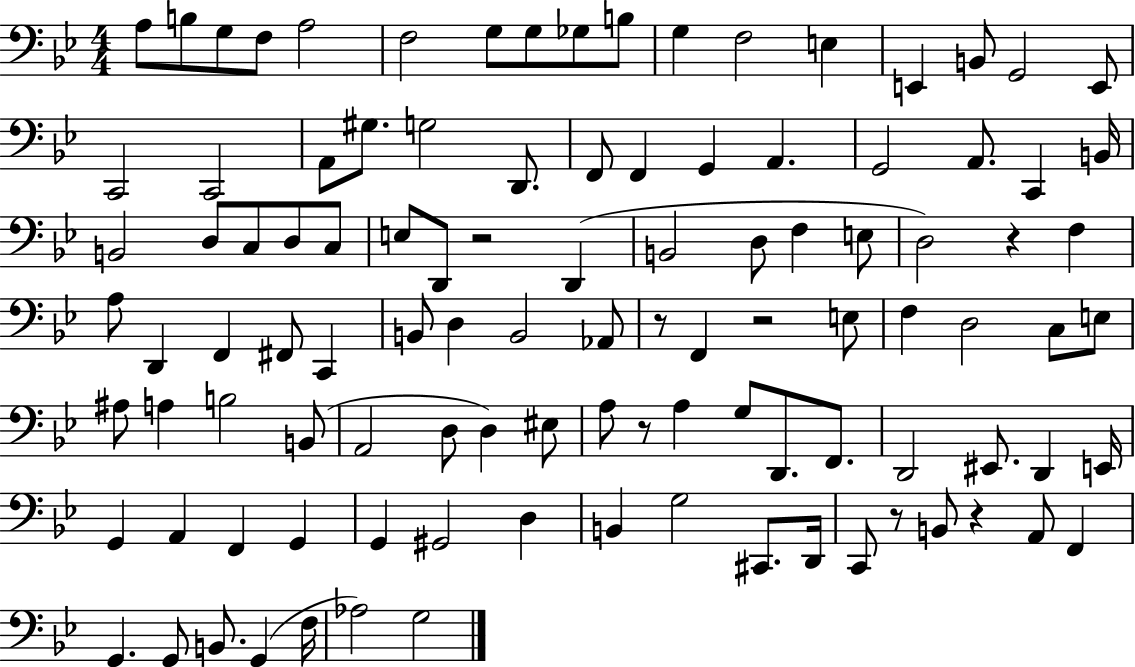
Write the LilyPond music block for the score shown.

{
  \clef bass
  \numericTimeSignature
  \time 4/4
  \key bes \major
  a8 b8 g8 f8 a2 | f2 g8 g8 ges8 b8 | g4 f2 e4 | e,4 b,8 g,2 e,8 | \break c,2 c,2 | a,8 gis8. g2 d,8. | f,8 f,4 g,4 a,4. | g,2 a,8. c,4 b,16 | \break b,2 d8 c8 d8 c8 | e8 d,8 r2 d,4( | b,2 d8 f4 e8 | d2) r4 f4 | \break a8 d,4 f,4 fis,8 c,4 | b,8 d4 b,2 aes,8 | r8 f,4 r2 e8 | f4 d2 c8 e8 | \break ais8 a4 b2 b,8( | a,2 d8 d4) eis8 | a8 r8 a4 g8 d,8. f,8. | d,2 eis,8. d,4 e,16 | \break g,4 a,4 f,4 g,4 | g,4 gis,2 d4 | b,4 g2 cis,8. d,16 | c,8 r8 b,8 r4 a,8 f,4 | \break g,4. g,8 b,8. g,4( f16 | aes2) g2 | \bar "|."
}